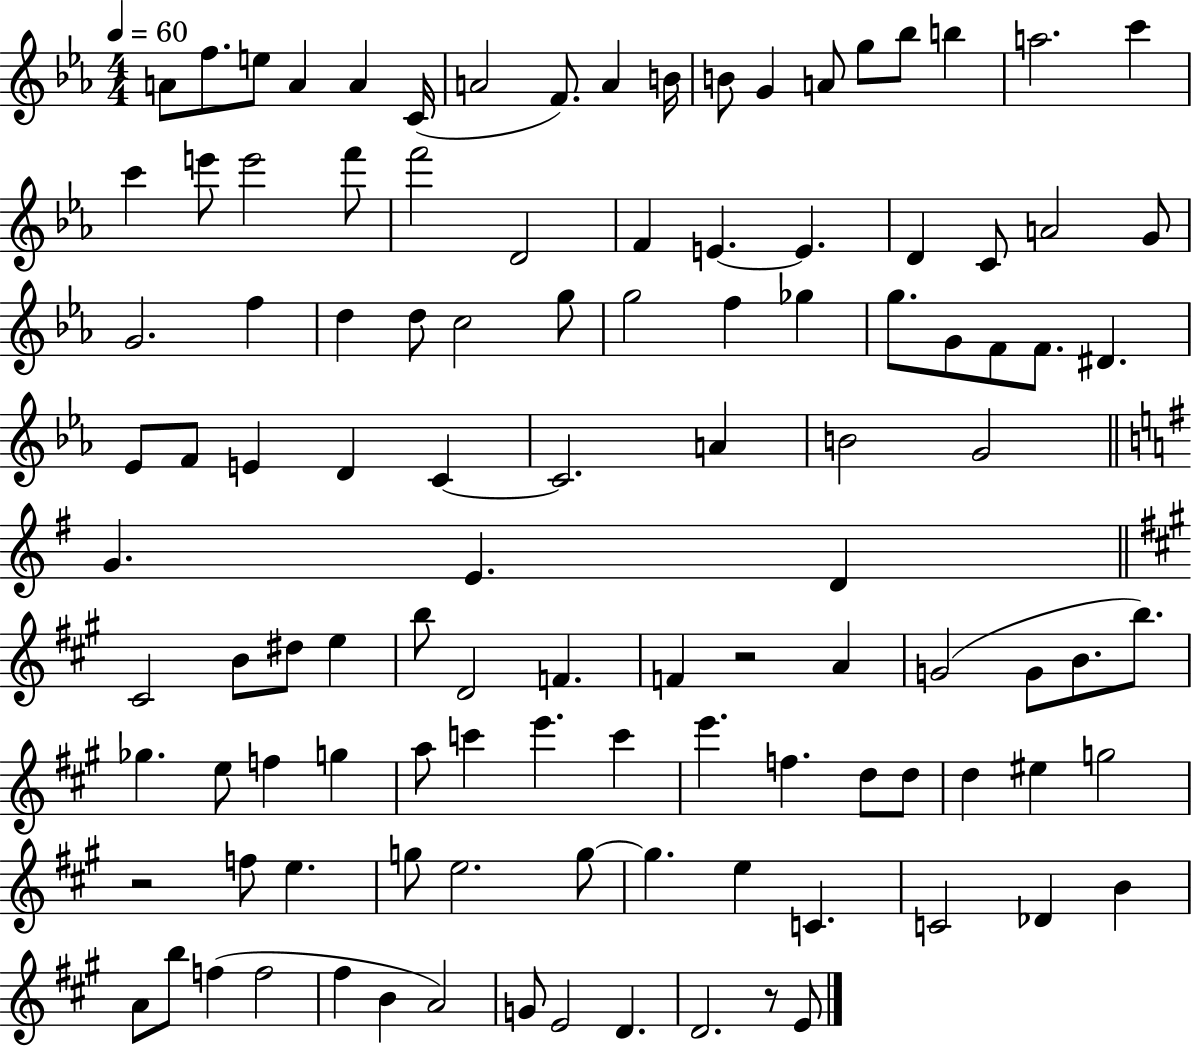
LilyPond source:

{
  \clef treble
  \numericTimeSignature
  \time 4/4
  \key ees \major
  \tempo 4 = 60
  a'8 f''8. e''8 a'4 a'4 c'16( | a'2 f'8.) a'4 b'16 | b'8 g'4 a'8 g''8 bes''8 b''4 | a''2. c'''4 | \break c'''4 e'''8 e'''2 f'''8 | f'''2 d'2 | f'4 e'4.~ e'4. | d'4 c'8 a'2 g'8 | \break g'2. f''4 | d''4 d''8 c''2 g''8 | g''2 f''4 ges''4 | g''8. g'8 f'8 f'8. dis'4. | \break ees'8 f'8 e'4 d'4 c'4~ | c'2. a'4 | b'2 g'2 | \bar "||" \break \key g \major g'4. e'4. d'4 | \bar "||" \break \key a \major cis'2 b'8 dis''8 e''4 | b''8 d'2 f'4. | f'4 r2 a'4 | g'2( g'8 b'8. b''8.) | \break ges''4. e''8 f''4 g''4 | a''8 c'''4 e'''4. c'''4 | e'''4. f''4. d''8 d''8 | d''4 eis''4 g''2 | \break r2 f''8 e''4. | g''8 e''2. g''8~ | g''4. e''4 c'4. | c'2 des'4 b'4 | \break a'8 b''8 f''4( f''2 | fis''4 b'4 a'2) | g'8 e'2 d'4. | d'2. r8 e'8 | \break \bar "|."
}